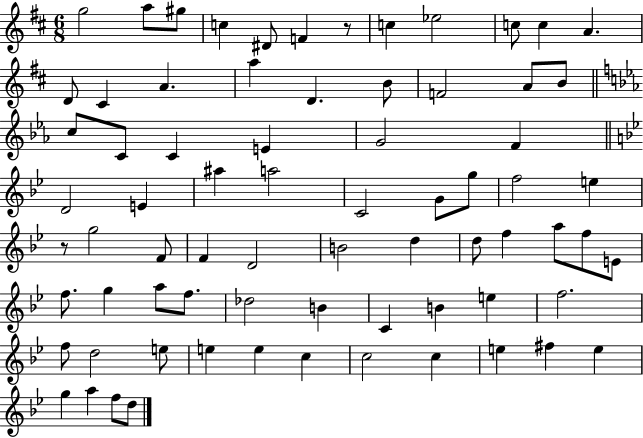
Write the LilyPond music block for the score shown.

{
  \clef treble
  \numericTimeSignature
  \time 6/8
  \key d \major
  g''2 a''8 gis''8 | c''4 dis'8 f'4 r8 | c''4 ees''2 | c''8 c''4 a'4. | \break d'8 cis'4 a'4. | a''4 d'4. b'8 | f'2 a'8 b'8 | \bar "||" \break \key ees \major c''8 c'8 c'4 e'4 | g'2 f'4 | \bar "||" \break \key g \minor d'2 e'4 | ais''4 a''2 | c'2 g'8 g''8 | f''2 e''4 | \break r8 g''2 f'8 | f'4 d'2 | b'2 d''4 | d''8 f''4 a''8 f''8 e'8 | \break f''8. g''4 a''8 f''8. | des''2 b'4 | c'4 b'4 e''4 | f''2. | \break f''8 d''2 e''8 | e''4 e''4 c''4 | c''2 c''4 | e''4 fis''4 e''4 | \break g''4 a''4 f''8 d''8 | \bar "|."
}